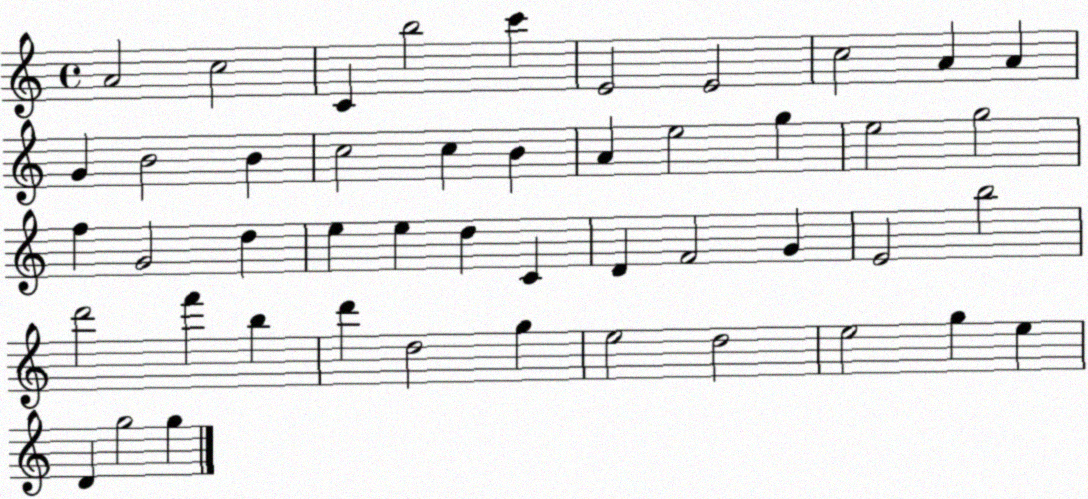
X:1
T:
M:C
L:1/8
K:C
A4 c4 | C2 b4 c'2 | E4 E4 | c4 A2 A2 |
G2 B4 B2 | c4 c2 B2 | A2 e4 g2 | e4 g4 |
f2 G4 d2 | e2 e2 d2 C2 | D2 F4 G2 | E4 b4 |
d'4 f'2 b2 | d'2 d4 g2 | e4 d4 | e4 g2 e2 |
D2 g4 g2 |]